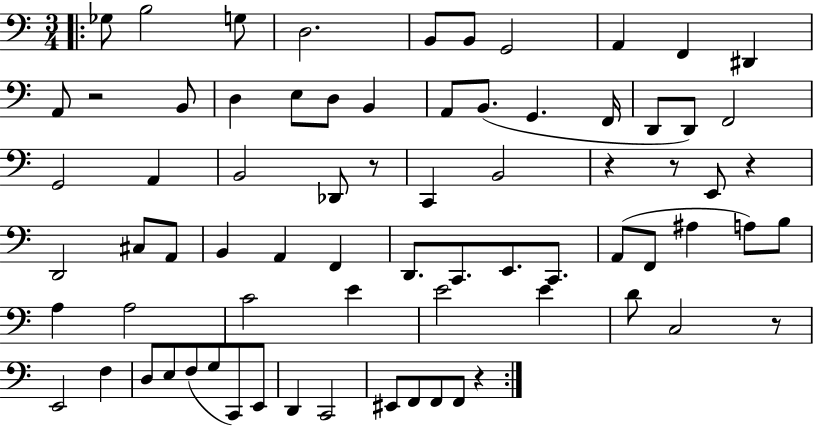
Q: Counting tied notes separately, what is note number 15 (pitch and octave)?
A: D3